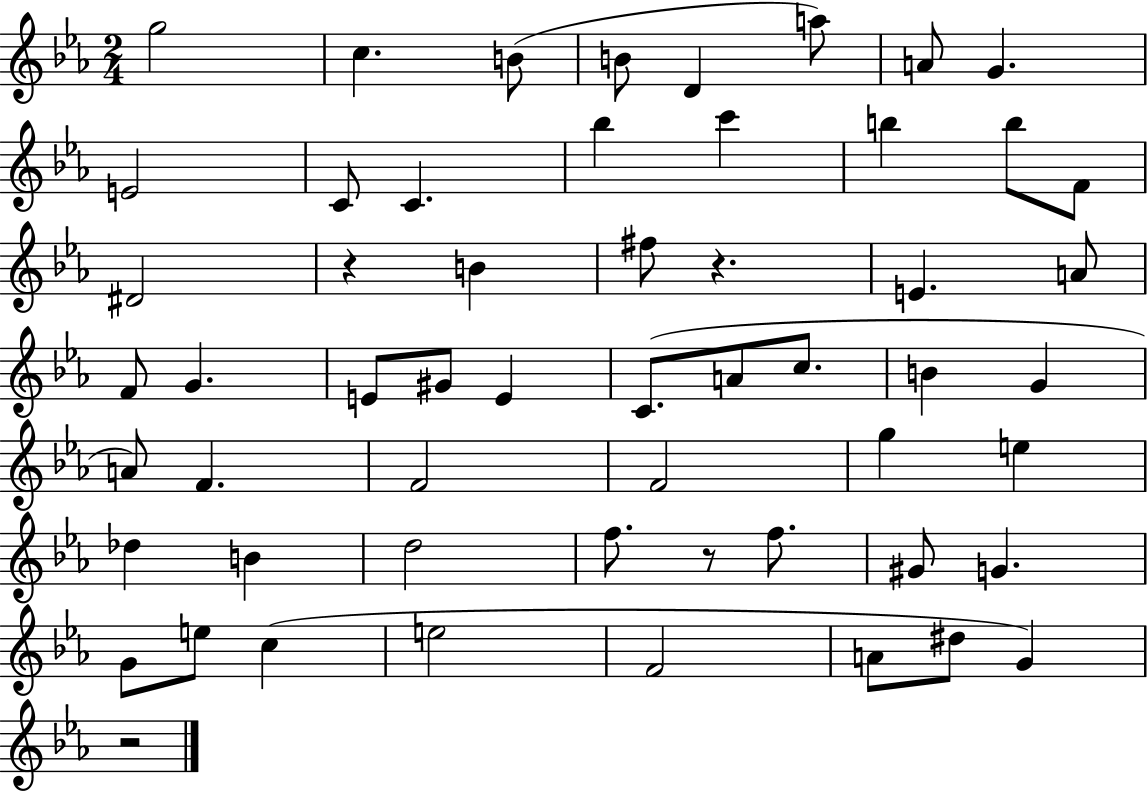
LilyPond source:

{
  \clef treble
  \numericTimeSignature
  \time 2/4
  \key ees \major
  g''2 | c''4. b'8( | b'8 d'4 a''8) | a'8 g'4. | \break e'2 | c'8 c'4. | bes''4 c'''4 | b''4 b''8 f'8 | \break dis'2 | r4 b'4 | fis''8 r4. | e'4. a'8 | \break f'8 g'4. | e'8 gis'8 e'4 | c'8.( a'8 c''8. | b'4 g'4 | \break a'8) f'4. | f'2 | f'2 | g''4 e''4 | \break des''4 b'4 | d''2 | f''8. r8 f''8. | gis'8 g'4. | \break g'8 e''8 c''4( | e''2 | f'2 | a'8 dis''8 g'4) | \break r2 | \bar "|."
}